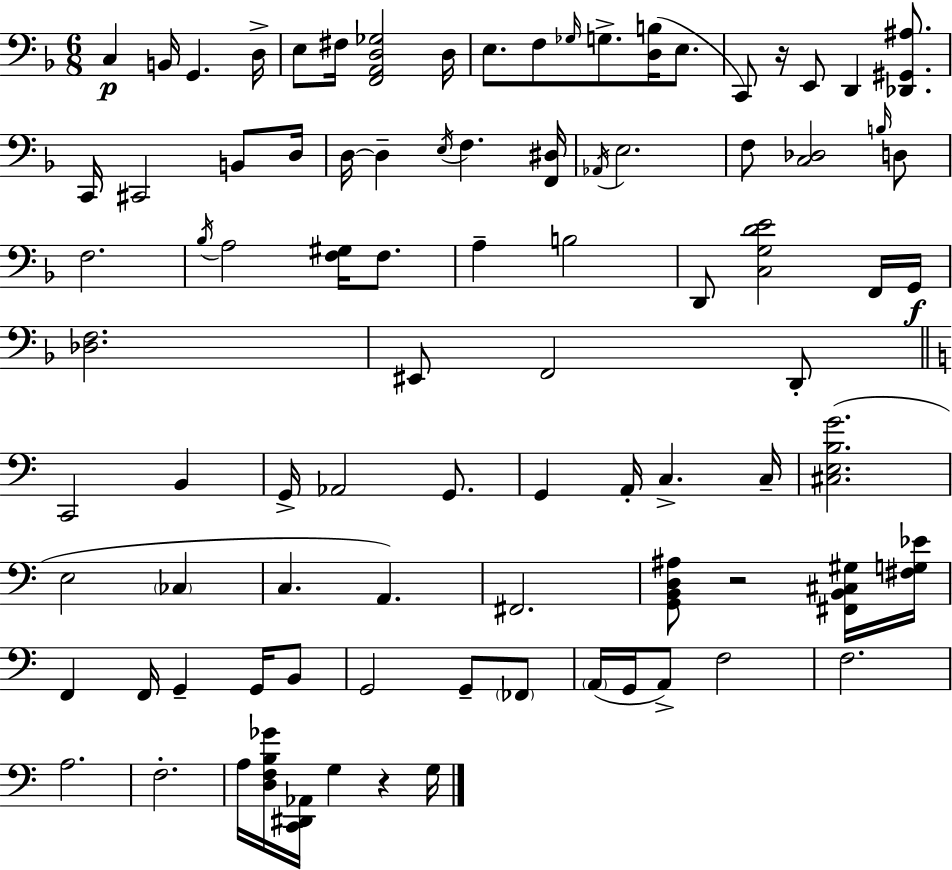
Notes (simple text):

C3/q B2/s G2/q. D3/s E3/e F#3/s [F2,A2,D3,Gb3]/h D3/s E3/e. F3/e {Gb3/s} G3/e. [D3,B3]/s E3/e. C2/e R/s E2/e D2/q [Db2,G#2,A#3]/e. C2/s C#2/h B2/e D3/s D3/s D3/q {E3/s} F3/q. [F2,D#3]/s {Ab2/s} E3/h. F3/e [C3,Db3]/h {B3/s} D3/e F3/h. {Bb3/s} A3/h [F3,G#3]/s F3/e. A3/q B3/h D2/e [C3,G3,D4,E4]/h F2/s G2/s [Db3,F3]/h. E#2/e F2/h D2/e C2/h B2/q G2/s Ab2/h G2/e. G2/q A2/s C3/q. C3/s [C#3,E3,B3,G4]/h. E3/h Cb3/q C3/q. A2/q. F#2/h. [G2,B2,D3,A#3]/e R/h [F#2,B2,C#3,G#3]/s [F#3,G3,Eb4]/s F2/q F2/s G2/q G2/s B2/e G2/h G2/e Fb2/e A2/s G2/s A2/e F3/h F3/h. A3/h. F3/h. A3/s [D3,F3,B3,Gb4]/s [C2,D#2,Ab2]/s G3/q R/q G3/s